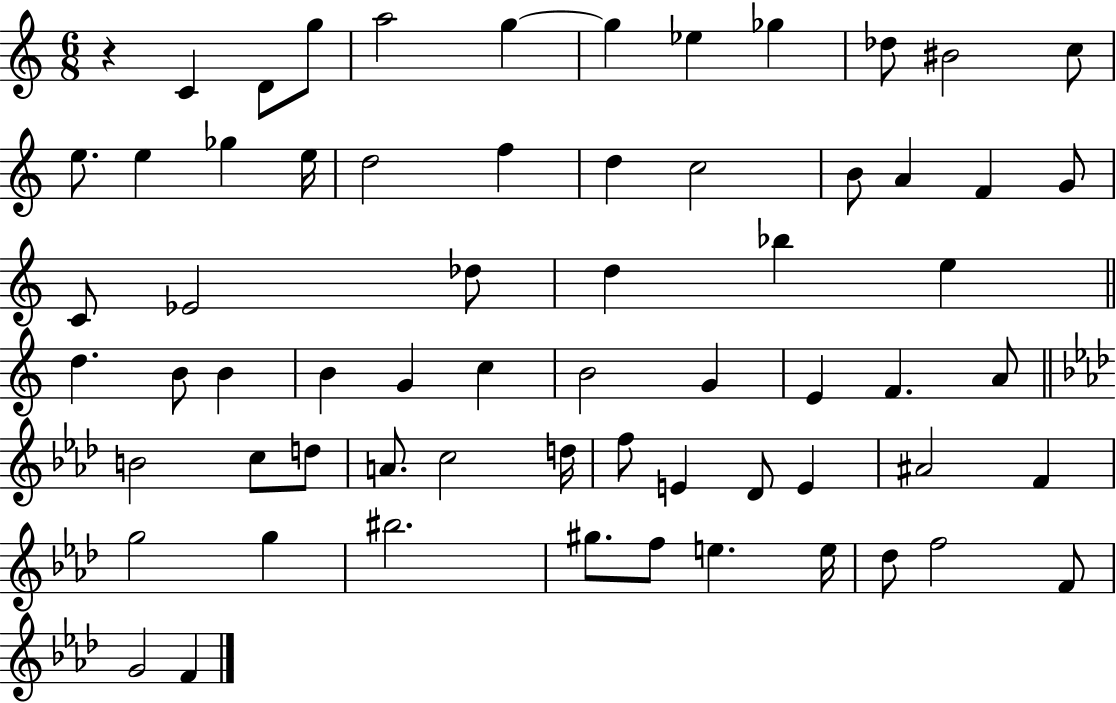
X:1
T:
M:6/8
L:1/8
K:C
z2 C2 D g | a4 g2- | g2 _e2 _g2 | _d ^B4 c |
e3/2 e2 _g2 e/2 | d4 f2 | d2 c4 | B A2 F2 G |
C _E4 _d | d2 _b2 e2 ||
K:C
d3 B B2 | B2 G2 c2 | B4 G2 | E2 F3 A ||
K:Fm
=B4 c =d | =A3/2 c4 =d/2 | f =E2 D =E2 | ^A4 F2 |
g4 g2 | ^b6 | ^g3/2 f =e3 =e/2 | d f4 F |
G4 F2 |]